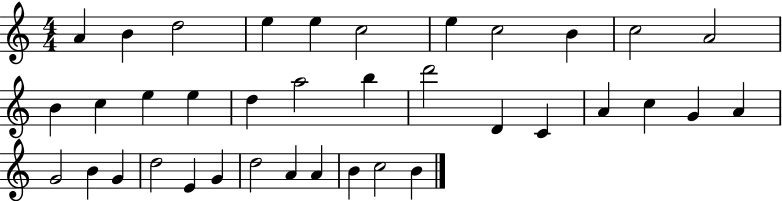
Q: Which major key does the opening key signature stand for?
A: C major